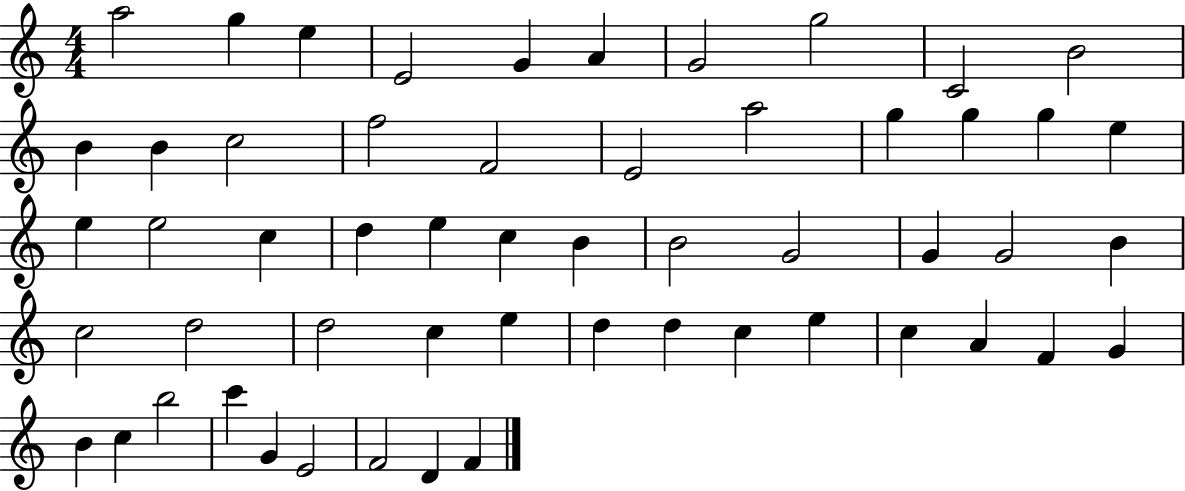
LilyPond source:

{
  \clef treble
  \numericTimeSignature
  \time 4/4
  \key c \major
  a''2 g''4 e''4 | e'2 g'4 a'4 | g'2 g''2 | c'2 b'2 | \break b'4 b'4 c''2 | f''2 f'2 | e'2 a''2 | g''4 g''4 g''4 e''4 | \break e''4 e''2 c''4 | d''4 e''4 c''4 b'4 | b'2 g'2 | g'4 g'2 b'4 | \break c''2 d''2 | d''2 c''4 e''4 | d''4 d''4 c''4 e''4 | c''4 a'4 f'4 g'4 | \break b'4 c''4 b''2 | c'''4 g'4 e'2 | f'2 d'4 f'4 | \bar "|."
}